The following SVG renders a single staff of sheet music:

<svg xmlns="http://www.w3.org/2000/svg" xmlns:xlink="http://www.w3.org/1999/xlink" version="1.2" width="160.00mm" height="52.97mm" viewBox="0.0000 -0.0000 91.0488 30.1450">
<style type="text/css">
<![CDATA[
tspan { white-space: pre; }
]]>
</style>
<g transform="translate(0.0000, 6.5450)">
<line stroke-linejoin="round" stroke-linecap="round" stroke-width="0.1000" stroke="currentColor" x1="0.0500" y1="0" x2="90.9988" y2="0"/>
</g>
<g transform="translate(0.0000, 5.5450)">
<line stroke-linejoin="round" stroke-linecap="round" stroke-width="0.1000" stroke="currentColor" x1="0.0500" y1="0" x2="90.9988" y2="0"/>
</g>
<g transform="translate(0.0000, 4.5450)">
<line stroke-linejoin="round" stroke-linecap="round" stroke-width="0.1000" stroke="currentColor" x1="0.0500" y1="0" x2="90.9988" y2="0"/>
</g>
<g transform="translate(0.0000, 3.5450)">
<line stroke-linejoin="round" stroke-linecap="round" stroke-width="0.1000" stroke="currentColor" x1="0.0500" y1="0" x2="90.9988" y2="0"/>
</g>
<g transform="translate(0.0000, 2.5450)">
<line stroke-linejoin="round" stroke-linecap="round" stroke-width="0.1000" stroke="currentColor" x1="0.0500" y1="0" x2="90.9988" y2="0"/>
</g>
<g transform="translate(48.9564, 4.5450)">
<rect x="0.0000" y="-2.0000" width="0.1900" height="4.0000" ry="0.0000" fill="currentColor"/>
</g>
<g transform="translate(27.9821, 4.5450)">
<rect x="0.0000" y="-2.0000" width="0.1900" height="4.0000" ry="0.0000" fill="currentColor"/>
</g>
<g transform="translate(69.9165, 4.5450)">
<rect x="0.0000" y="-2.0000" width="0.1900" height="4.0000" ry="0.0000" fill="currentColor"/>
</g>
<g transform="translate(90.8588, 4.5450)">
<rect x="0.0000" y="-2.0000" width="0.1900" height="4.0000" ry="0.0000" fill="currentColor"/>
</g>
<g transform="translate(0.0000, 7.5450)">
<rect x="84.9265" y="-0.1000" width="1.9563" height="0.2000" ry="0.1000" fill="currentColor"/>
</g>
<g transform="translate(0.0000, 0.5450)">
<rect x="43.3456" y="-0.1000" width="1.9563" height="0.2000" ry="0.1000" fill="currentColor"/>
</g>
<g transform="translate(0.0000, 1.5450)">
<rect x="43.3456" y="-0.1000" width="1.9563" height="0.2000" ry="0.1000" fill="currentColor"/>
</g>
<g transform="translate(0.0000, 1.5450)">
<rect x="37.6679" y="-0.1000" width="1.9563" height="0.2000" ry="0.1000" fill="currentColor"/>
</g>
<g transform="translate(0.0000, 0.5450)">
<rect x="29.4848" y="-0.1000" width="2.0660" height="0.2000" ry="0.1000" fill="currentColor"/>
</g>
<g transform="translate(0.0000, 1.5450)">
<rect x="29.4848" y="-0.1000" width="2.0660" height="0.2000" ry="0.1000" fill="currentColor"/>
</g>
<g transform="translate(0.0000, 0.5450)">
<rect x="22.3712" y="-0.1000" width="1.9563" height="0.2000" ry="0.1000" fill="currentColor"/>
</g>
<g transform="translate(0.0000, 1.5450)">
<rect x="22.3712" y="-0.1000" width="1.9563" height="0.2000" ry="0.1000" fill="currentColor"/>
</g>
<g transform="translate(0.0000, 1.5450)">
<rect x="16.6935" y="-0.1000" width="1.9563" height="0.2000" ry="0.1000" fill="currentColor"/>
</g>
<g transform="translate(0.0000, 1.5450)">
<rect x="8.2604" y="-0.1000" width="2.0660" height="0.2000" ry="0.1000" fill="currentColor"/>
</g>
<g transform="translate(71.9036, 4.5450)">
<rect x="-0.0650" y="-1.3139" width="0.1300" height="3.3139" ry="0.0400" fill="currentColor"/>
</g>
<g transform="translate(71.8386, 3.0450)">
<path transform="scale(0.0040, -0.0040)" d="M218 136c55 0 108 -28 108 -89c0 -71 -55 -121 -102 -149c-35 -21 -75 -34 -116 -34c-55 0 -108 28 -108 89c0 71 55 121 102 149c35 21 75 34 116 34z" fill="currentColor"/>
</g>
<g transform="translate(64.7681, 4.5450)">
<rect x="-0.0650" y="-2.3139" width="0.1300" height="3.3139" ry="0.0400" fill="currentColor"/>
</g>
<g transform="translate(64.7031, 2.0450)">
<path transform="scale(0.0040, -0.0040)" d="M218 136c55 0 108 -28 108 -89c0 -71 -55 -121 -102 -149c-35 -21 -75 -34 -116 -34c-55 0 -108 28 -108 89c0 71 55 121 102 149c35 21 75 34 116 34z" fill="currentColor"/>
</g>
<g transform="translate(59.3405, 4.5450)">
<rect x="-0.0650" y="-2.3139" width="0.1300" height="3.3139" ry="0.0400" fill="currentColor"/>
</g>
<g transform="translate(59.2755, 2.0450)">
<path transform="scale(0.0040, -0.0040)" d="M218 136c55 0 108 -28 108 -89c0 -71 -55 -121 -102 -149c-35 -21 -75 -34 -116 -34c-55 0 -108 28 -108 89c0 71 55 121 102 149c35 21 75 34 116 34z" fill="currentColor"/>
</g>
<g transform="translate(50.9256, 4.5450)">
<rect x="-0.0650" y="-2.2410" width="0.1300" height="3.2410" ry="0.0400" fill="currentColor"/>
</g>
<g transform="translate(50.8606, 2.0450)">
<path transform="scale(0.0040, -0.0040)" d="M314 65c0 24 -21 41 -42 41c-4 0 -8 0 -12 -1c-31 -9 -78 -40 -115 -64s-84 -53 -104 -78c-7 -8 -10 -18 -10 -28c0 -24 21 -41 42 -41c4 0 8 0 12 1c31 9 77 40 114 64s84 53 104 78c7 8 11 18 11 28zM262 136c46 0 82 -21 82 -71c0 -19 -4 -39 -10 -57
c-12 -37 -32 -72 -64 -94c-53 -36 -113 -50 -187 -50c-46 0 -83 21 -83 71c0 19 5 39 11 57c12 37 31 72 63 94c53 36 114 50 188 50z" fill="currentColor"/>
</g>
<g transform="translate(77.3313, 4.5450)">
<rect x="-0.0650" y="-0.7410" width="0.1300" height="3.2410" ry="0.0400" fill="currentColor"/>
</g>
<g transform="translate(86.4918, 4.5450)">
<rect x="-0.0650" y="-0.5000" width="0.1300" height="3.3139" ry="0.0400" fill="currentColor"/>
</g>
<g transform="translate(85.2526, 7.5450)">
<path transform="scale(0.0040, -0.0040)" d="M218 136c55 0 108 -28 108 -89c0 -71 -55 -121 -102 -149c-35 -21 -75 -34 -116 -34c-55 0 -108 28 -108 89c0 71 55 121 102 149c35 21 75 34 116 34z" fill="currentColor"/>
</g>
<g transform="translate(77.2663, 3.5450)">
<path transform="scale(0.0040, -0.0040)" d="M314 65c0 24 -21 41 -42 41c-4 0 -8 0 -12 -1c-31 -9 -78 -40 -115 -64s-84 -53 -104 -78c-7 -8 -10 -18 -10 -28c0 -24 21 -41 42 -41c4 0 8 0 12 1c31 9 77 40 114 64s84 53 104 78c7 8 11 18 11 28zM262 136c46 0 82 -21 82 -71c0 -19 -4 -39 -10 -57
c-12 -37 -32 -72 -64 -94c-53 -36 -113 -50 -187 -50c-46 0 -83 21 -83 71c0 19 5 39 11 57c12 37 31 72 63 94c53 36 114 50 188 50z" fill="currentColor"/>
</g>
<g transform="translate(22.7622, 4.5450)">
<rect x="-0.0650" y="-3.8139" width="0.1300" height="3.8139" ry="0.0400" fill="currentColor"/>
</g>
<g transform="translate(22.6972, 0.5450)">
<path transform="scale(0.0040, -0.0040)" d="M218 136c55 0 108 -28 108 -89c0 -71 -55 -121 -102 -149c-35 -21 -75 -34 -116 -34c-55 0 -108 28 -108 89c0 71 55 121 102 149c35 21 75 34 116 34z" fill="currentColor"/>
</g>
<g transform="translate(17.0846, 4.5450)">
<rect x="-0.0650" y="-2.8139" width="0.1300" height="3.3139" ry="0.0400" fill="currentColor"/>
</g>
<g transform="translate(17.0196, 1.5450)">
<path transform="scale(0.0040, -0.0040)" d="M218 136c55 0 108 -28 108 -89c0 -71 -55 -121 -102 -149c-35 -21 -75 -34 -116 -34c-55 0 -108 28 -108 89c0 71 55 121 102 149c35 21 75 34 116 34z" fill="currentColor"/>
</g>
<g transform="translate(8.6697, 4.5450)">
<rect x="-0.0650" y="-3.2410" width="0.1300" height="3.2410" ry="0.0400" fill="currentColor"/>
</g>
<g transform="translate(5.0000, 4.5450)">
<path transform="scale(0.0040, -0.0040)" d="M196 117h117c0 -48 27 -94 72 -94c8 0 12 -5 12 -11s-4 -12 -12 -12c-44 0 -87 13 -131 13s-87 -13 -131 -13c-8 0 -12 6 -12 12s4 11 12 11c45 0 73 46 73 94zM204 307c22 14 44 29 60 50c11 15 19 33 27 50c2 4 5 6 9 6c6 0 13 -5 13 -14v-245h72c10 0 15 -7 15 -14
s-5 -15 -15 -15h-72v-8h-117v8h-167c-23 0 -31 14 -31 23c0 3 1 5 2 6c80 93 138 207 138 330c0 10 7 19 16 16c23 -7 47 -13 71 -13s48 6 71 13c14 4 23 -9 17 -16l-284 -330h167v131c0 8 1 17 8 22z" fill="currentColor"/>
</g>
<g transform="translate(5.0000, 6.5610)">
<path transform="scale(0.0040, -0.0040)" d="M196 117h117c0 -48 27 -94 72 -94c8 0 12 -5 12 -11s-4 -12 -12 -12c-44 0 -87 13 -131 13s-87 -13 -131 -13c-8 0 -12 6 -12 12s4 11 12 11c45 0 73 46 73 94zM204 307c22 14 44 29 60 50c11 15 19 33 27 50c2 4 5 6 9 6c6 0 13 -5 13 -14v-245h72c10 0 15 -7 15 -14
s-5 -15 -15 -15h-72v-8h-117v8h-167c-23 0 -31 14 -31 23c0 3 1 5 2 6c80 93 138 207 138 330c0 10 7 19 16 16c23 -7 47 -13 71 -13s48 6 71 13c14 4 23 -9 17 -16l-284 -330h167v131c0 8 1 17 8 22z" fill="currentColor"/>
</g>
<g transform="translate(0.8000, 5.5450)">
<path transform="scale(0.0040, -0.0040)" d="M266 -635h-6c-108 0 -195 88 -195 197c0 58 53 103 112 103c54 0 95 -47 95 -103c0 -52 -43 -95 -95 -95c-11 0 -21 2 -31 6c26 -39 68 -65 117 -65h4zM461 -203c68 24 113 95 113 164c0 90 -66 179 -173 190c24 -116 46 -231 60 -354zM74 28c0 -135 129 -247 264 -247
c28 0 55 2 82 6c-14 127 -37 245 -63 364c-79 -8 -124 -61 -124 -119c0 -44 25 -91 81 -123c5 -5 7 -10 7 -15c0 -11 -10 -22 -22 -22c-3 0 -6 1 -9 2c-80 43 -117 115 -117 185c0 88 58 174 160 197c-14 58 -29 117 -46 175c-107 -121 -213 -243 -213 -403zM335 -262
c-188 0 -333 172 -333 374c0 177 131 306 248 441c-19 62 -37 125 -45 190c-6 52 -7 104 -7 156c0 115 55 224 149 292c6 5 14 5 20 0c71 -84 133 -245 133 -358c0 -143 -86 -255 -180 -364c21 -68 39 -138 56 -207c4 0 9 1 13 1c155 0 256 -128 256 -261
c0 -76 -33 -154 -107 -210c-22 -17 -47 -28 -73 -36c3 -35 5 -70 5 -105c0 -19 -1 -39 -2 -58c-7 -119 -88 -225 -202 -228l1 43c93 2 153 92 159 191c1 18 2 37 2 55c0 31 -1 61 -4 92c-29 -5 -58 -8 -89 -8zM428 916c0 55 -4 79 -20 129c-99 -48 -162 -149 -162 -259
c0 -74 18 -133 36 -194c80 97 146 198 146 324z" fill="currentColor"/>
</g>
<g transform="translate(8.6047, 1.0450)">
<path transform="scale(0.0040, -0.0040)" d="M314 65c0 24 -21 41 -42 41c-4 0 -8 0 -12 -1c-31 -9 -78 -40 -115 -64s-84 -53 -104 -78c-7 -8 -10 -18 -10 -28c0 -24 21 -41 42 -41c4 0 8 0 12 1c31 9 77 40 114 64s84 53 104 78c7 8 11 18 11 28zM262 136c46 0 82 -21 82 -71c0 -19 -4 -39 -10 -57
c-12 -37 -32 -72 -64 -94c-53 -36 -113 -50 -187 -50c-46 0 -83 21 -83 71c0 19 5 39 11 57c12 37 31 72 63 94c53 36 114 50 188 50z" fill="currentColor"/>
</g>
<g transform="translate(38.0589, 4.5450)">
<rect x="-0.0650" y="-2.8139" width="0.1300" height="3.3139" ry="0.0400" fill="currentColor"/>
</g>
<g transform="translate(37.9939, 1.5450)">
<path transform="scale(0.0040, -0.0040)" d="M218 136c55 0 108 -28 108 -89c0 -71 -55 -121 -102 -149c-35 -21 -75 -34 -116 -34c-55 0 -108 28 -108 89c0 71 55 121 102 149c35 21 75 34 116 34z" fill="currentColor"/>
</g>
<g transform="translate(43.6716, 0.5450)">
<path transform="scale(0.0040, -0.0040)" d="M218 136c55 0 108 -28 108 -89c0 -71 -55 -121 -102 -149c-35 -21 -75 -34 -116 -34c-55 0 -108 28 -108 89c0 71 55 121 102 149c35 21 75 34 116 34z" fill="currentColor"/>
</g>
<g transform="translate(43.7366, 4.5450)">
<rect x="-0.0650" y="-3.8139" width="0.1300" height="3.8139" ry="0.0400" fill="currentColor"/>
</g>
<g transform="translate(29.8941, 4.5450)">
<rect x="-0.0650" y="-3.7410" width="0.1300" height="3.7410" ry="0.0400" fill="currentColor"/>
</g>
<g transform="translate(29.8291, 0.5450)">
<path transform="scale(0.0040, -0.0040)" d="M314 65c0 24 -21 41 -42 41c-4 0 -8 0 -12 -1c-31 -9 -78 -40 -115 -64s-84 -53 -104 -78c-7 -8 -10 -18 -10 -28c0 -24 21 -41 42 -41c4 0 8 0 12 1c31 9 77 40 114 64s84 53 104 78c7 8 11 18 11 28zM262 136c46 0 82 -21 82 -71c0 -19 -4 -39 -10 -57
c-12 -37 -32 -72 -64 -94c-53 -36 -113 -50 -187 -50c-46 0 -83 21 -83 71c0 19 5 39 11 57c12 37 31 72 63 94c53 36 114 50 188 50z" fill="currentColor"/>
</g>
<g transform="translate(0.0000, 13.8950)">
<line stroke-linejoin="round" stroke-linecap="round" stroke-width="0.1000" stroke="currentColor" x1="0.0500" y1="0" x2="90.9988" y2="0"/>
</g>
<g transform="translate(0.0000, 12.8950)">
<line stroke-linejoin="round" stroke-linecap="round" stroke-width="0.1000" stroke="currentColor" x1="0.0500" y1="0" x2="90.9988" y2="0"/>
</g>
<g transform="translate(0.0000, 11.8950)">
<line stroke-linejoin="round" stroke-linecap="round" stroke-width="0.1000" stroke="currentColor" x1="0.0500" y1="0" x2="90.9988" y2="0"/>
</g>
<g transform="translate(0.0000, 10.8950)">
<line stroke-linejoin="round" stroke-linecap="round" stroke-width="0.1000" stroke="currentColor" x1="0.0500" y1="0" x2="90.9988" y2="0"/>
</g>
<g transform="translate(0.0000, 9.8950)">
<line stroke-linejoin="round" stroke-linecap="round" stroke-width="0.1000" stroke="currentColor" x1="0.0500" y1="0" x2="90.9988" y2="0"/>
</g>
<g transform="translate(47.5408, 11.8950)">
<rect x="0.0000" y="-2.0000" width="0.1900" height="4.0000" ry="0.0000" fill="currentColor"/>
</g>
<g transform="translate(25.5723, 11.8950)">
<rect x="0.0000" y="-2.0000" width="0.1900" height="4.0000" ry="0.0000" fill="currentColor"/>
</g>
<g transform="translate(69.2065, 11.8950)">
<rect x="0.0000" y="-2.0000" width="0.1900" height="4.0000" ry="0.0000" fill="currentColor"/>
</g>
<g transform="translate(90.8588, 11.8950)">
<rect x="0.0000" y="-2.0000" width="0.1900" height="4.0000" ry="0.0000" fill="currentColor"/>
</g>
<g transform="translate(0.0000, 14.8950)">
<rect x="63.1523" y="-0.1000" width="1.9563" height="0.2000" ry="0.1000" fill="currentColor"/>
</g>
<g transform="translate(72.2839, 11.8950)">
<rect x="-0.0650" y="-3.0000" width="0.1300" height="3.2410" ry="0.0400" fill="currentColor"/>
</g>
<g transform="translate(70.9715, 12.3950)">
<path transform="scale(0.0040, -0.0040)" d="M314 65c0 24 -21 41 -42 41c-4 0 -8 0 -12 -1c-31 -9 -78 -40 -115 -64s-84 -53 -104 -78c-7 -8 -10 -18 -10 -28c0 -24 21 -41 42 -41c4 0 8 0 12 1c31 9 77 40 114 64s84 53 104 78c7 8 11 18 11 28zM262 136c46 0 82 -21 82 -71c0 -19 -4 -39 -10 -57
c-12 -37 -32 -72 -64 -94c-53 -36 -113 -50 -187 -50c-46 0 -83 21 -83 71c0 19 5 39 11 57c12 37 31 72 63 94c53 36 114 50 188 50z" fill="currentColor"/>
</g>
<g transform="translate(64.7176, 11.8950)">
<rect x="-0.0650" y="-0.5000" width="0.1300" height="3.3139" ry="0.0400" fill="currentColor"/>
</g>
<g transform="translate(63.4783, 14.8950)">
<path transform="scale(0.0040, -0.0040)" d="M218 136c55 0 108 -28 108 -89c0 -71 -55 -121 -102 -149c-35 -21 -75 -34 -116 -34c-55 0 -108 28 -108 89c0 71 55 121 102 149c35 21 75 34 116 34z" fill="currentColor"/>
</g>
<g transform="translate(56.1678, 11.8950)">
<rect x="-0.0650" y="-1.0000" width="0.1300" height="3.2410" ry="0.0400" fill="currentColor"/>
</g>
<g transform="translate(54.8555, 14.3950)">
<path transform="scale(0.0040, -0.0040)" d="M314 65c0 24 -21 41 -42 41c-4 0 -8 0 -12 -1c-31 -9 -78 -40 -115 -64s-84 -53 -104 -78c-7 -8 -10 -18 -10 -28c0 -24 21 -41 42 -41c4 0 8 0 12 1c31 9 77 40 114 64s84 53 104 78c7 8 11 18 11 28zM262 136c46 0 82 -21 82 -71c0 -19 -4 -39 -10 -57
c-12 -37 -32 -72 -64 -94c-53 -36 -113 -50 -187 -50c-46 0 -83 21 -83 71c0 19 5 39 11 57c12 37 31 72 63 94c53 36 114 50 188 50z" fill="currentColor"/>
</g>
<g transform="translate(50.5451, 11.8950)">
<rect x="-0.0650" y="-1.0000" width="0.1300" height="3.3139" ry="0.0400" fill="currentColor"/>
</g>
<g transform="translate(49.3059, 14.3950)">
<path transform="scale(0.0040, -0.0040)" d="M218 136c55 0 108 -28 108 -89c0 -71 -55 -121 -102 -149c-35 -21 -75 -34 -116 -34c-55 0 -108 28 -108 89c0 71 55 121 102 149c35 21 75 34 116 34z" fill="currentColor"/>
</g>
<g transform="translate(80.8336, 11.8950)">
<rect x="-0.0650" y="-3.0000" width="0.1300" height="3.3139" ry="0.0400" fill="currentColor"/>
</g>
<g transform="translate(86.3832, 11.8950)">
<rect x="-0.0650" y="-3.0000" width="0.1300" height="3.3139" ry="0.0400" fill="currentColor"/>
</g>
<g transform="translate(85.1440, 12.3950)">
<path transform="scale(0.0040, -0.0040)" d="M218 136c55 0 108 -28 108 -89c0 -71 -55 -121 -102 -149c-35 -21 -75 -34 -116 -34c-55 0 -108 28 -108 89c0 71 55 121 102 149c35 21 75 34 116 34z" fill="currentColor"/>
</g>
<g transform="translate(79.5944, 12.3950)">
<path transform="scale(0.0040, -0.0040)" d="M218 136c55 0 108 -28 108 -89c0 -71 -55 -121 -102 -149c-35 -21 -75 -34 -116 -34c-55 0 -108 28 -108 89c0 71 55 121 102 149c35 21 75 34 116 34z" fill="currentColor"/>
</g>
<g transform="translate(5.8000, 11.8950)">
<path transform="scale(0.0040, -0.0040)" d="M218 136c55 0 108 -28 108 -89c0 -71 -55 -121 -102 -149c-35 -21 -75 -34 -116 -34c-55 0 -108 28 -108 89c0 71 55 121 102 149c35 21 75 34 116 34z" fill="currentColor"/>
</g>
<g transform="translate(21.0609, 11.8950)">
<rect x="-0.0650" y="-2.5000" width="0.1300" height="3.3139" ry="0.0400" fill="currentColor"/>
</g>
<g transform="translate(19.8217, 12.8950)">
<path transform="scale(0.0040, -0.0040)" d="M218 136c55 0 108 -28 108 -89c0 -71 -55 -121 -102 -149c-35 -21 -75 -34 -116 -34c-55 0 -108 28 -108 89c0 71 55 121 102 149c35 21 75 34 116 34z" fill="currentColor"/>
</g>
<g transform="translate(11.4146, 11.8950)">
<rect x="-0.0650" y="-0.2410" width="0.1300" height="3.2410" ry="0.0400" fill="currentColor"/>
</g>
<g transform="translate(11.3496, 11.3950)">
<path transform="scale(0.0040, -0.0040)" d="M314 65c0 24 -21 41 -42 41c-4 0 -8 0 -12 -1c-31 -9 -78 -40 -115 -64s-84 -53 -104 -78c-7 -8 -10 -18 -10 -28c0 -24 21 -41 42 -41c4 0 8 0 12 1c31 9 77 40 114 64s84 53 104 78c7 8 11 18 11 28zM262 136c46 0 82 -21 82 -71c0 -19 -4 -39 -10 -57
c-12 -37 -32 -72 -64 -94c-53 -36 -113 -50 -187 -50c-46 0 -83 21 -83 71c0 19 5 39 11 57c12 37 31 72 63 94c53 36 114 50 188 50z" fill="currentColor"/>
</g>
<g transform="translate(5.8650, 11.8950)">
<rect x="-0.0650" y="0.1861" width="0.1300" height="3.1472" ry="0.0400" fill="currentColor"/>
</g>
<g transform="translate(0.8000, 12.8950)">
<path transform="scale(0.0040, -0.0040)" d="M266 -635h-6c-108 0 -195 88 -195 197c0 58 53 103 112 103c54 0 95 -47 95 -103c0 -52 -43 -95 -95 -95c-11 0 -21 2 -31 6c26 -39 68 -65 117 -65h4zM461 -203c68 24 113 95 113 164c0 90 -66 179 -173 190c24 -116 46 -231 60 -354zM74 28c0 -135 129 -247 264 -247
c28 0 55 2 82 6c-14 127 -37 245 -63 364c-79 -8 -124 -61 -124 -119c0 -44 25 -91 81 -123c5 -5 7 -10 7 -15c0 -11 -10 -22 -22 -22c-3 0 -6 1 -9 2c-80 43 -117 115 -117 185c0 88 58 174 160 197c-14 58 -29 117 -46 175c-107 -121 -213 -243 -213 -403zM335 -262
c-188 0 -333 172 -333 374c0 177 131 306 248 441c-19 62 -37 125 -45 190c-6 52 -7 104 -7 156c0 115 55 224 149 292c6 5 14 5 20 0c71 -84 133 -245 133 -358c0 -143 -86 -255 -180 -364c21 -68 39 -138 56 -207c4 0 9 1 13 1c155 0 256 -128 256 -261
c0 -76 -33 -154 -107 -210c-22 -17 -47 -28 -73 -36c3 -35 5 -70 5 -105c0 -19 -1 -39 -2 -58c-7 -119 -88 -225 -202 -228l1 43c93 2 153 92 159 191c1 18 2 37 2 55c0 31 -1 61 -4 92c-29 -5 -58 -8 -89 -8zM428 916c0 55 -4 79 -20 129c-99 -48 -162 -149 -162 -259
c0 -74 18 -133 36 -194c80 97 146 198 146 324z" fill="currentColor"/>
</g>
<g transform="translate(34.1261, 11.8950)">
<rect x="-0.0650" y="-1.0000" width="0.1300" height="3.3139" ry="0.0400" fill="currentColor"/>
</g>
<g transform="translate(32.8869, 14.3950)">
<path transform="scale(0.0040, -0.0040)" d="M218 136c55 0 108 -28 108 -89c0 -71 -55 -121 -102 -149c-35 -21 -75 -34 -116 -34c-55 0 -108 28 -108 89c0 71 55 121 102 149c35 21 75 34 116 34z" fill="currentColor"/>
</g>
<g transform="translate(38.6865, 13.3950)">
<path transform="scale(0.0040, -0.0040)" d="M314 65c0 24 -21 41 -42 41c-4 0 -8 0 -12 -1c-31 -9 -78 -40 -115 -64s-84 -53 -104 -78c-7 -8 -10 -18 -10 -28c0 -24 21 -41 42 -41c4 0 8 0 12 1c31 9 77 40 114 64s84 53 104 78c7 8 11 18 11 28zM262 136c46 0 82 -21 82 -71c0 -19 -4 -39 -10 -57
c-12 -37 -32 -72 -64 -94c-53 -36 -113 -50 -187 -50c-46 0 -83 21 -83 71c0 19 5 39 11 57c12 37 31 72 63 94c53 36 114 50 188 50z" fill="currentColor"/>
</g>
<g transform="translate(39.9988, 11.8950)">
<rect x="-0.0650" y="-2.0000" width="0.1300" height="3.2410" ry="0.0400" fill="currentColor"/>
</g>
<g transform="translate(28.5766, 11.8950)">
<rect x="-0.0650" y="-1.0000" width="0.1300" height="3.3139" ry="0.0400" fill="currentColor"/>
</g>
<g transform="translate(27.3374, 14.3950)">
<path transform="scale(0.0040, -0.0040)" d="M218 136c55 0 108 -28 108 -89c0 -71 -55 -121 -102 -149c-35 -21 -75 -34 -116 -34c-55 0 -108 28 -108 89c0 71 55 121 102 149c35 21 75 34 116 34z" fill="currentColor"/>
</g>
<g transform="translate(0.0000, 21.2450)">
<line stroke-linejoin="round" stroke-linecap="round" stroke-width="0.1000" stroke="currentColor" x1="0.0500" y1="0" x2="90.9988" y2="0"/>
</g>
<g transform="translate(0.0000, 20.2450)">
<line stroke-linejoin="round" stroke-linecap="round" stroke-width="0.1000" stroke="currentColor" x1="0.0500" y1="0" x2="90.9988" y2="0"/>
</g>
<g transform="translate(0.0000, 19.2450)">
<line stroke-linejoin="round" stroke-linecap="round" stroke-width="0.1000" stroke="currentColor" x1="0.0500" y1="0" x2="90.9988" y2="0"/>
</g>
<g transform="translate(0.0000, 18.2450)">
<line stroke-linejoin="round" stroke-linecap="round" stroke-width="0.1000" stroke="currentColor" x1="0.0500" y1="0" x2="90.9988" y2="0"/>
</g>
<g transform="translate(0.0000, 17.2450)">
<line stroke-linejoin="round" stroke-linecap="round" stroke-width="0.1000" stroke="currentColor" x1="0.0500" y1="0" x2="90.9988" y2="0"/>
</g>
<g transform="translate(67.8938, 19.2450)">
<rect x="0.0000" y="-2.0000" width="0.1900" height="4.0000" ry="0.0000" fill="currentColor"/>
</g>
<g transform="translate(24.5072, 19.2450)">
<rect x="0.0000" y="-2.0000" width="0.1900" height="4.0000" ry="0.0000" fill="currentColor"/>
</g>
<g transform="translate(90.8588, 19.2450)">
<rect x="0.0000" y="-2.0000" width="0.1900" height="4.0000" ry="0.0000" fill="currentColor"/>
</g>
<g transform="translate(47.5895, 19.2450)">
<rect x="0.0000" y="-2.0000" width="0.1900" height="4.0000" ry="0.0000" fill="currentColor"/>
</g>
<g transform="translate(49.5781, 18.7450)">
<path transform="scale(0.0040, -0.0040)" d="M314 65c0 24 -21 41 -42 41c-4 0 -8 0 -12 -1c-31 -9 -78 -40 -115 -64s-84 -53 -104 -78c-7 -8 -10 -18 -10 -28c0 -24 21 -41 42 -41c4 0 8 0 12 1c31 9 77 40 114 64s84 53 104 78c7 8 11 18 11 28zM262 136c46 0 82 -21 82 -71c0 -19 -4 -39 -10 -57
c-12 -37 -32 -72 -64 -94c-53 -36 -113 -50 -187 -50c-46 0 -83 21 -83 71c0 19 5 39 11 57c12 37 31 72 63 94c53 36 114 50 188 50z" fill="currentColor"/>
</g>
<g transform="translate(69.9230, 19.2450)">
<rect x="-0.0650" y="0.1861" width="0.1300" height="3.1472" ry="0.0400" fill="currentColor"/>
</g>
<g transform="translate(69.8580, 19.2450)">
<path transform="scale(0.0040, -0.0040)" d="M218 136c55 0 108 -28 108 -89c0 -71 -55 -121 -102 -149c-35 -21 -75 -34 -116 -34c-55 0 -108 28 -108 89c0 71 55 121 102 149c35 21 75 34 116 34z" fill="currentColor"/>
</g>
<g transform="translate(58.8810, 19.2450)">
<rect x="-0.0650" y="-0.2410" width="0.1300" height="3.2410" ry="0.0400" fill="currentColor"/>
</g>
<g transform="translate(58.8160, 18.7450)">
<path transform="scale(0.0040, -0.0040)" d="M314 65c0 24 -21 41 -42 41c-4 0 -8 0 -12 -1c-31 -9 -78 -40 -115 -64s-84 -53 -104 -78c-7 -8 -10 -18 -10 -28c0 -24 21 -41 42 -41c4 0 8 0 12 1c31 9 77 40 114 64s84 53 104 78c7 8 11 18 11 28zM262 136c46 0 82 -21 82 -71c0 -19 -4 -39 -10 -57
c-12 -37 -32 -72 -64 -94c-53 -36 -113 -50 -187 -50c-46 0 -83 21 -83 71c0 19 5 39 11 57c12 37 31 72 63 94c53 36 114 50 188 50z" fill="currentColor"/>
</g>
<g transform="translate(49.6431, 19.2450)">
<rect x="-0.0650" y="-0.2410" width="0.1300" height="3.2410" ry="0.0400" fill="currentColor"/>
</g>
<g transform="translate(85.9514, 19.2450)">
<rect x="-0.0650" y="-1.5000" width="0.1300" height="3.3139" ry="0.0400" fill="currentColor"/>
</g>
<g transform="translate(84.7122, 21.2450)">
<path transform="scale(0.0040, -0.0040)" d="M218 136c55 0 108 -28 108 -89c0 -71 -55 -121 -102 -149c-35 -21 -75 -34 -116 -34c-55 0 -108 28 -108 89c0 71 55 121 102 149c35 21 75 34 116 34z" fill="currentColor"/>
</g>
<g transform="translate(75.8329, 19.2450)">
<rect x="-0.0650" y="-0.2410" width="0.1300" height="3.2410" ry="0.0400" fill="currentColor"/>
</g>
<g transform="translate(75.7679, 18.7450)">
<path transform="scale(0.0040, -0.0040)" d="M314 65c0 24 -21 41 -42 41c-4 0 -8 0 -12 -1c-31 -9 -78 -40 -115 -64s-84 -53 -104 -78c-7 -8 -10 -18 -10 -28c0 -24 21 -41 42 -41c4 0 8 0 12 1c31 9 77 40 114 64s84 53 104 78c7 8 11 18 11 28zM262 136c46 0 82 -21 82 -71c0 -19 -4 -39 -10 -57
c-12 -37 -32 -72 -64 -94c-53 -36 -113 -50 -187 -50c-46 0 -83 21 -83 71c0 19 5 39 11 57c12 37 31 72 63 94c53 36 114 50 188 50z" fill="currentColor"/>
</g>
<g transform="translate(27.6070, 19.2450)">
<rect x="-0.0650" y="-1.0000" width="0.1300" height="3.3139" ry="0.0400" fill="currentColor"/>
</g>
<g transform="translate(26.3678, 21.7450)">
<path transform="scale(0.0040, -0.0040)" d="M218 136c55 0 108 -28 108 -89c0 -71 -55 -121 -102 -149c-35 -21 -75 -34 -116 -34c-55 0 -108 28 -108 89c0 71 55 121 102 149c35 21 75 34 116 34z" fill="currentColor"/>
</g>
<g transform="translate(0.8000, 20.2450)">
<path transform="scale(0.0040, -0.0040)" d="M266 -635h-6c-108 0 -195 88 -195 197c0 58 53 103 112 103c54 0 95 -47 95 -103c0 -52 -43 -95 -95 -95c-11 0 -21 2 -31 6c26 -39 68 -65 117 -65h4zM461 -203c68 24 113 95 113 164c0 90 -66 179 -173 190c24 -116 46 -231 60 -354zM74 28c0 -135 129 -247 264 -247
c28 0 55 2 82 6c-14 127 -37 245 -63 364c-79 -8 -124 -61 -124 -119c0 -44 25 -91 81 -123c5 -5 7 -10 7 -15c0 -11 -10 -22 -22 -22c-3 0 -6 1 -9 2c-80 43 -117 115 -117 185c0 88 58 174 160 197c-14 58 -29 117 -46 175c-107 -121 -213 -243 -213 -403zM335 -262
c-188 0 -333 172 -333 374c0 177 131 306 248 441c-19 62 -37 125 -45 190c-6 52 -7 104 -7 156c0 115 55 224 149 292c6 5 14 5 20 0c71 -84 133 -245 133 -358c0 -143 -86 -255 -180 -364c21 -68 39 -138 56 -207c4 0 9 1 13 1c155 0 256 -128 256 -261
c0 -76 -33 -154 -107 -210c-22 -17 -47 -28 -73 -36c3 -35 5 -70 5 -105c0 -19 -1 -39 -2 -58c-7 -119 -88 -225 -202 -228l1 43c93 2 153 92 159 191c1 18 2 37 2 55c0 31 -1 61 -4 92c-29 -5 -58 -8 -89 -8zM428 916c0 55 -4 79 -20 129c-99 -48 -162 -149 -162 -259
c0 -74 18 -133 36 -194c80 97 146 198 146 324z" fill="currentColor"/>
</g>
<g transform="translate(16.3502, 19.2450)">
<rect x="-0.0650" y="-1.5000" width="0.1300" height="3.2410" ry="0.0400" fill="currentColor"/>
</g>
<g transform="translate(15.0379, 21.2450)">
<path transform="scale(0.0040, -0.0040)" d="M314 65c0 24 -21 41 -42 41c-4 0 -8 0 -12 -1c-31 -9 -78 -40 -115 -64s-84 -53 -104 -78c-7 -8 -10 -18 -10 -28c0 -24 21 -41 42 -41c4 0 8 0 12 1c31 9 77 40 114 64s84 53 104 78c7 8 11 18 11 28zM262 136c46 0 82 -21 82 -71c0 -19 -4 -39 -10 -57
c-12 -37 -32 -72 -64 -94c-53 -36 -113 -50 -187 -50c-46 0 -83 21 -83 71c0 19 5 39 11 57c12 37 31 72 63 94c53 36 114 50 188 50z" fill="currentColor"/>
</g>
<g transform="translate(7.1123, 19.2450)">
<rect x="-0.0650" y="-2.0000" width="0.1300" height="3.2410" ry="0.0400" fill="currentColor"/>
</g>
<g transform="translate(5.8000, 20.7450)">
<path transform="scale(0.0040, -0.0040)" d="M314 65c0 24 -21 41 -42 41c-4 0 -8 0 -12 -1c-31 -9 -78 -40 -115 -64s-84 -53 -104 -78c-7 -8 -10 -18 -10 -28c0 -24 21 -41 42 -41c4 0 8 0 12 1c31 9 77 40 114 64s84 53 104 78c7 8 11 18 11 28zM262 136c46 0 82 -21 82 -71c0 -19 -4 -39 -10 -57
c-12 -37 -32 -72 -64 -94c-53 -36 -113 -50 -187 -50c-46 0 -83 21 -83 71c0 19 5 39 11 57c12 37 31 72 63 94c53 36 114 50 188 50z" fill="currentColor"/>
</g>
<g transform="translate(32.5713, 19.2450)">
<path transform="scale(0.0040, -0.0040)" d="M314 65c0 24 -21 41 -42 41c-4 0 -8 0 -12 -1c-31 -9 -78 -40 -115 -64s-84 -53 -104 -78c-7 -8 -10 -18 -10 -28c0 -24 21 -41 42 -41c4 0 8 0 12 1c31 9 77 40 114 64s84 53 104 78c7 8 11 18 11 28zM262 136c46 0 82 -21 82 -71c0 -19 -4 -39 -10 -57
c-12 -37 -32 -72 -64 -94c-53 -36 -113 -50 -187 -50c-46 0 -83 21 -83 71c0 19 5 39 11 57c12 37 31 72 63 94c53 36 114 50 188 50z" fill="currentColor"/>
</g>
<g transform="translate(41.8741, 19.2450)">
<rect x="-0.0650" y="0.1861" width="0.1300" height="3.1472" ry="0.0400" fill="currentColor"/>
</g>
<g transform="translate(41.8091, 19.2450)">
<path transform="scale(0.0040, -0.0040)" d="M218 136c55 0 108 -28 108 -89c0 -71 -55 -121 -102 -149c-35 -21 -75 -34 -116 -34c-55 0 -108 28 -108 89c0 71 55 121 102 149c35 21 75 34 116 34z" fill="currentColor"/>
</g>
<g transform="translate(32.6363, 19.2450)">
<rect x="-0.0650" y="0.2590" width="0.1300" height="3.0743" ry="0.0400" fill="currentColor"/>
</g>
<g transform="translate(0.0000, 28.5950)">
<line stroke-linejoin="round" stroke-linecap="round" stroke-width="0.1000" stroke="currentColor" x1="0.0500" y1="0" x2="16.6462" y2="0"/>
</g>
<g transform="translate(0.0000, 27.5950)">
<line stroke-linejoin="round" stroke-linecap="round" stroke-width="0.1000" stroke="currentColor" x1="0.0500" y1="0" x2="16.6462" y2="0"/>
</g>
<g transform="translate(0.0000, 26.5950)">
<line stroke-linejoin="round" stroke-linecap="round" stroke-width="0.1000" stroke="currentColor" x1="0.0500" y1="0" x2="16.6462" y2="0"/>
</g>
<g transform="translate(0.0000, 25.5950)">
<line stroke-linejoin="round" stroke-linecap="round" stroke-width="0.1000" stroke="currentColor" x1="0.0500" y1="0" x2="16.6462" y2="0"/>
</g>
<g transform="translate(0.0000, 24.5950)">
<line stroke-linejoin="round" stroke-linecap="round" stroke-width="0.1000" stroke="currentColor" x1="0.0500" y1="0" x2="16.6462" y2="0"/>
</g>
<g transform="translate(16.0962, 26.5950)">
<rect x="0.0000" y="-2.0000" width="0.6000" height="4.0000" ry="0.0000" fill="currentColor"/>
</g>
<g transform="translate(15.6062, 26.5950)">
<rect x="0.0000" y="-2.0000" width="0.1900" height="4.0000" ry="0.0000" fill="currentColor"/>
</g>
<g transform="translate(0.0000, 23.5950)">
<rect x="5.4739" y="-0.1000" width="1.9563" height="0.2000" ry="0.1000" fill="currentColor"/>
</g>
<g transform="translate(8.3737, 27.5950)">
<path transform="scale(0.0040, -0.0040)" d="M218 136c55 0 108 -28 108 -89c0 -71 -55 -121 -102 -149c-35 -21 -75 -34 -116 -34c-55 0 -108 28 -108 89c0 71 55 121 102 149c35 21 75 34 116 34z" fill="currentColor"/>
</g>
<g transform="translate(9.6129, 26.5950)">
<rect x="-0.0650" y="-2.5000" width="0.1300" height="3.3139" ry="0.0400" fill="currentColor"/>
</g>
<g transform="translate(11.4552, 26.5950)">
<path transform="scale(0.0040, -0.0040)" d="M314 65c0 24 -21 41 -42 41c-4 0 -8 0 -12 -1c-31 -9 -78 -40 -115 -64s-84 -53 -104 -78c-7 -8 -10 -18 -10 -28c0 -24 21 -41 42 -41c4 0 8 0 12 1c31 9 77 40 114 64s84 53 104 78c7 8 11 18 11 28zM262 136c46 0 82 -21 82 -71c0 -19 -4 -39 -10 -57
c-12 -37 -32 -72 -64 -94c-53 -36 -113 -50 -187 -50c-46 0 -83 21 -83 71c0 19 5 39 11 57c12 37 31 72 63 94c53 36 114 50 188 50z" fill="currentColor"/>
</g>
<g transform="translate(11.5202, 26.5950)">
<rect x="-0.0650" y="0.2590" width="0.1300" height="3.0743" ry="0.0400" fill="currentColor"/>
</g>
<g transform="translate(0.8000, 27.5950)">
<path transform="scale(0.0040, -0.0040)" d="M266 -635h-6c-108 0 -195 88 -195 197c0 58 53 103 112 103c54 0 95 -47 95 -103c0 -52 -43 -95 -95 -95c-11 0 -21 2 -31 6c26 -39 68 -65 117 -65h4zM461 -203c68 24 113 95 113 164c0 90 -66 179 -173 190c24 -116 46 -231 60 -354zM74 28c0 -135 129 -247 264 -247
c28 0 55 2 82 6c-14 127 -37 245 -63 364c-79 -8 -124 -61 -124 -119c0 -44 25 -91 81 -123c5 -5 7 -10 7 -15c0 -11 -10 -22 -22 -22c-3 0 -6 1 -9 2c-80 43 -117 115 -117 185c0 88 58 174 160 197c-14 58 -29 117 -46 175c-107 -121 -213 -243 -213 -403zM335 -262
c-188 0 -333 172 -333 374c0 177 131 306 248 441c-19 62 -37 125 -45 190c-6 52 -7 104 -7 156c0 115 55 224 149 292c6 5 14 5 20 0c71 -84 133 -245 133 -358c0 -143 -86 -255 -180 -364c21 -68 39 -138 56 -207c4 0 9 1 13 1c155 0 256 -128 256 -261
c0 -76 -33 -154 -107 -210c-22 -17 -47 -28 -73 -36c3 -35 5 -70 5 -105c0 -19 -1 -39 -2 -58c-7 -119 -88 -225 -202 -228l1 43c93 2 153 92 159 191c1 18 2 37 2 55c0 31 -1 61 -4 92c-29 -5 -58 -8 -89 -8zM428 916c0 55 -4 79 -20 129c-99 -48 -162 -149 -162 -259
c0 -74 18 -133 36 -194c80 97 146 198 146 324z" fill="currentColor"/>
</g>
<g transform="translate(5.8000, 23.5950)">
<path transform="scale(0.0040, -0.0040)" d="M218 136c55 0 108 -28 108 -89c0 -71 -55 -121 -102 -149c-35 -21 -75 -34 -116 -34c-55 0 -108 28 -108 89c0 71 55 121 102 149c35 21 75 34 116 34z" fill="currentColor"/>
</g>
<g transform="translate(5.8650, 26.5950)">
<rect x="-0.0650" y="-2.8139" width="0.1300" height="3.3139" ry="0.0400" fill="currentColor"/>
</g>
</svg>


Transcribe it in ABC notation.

X:1
T:
M:4/4
L:1/8
K:C
b4 a2 c'2 | c'4 a2 c'2 | g4 g2 g2 | e2 d4 C2 |
B2 c4 G2 | D2 D2 F4 | D2 D4 C2 | A4 A2 A2 |
F4 E4 | D2 B4 B2 | c4 c4 | B2 c4 E2 |
a2 G2 B4 |]